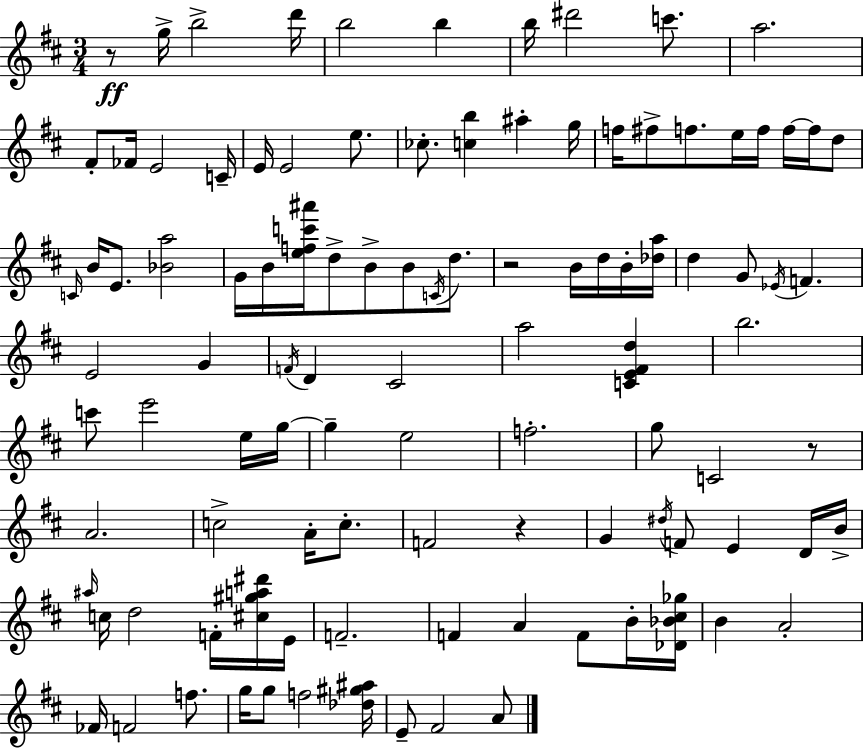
R/e G5/s B5/h D6/s B5/h B5/q B5/s D#6/h C6/e. A5/h. F#4/e Fb4/s E4/h C4/s E4/s E4/h E5/e. Cb5/e. [C5,B5]/q A#5/q G5/s F5/s F#5/e F5/e. E5/s F5/s F5/s F5/s D5/e {C4/s} B4/s E4/e. [Bb4,A5]/h G4/s B4/s [E5,F5,C6,A#6]/s D5/e B4/e B4/e {C4/s} D5/e. R/h B4/s D5/s B4/s [Db5,A5]/s D5/q G4/e {Eb4/s} F4/q. E4/h G4/q {F4/s} D4/q C#4/h A5/h [C4,E4,F#4,D5]/q B5/h. C6/e E6/h E5/s G5/s G5/q E5/h F5/h. G5/e C4/h R/e A4/h. C5/h A4/s C5/e. F4/h R/q G4/q {D#5/s} F4/e E4/q D4/s B4/s {A#5/s} C5/s D5/h F4/s [C#5,G#5,A5,D#6]/s E4/s F4/h. F4/q A4/q F4/e B4/s [Db4,Bb4,C#5,Gb5]/s B4/q A4/h Fb4/s F4/h F5/e. G5/s G5/e F5/h [Db5,G#5,A#5]/s E4/e F#4/h A4/e